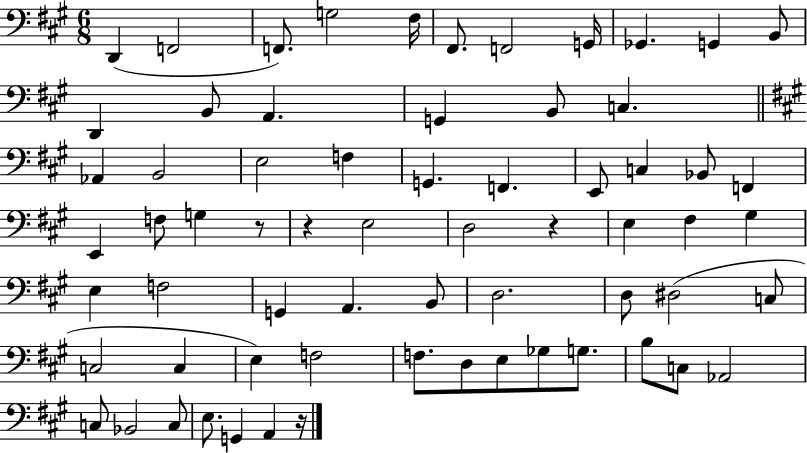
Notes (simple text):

D2/q F2/h F2/e. G3/h F#3/s F#2/e. F2/h G2/s Gb2/q. G2/q B2/e D2/q B2/e A2/q. G2/q B2/e C3/q. Ab2/q B2/h E3/h F3/q G2/q. F2/q. E2/e C3/q Bb2/e F2/q E2/q F3/e G3/q R/e R/q E3/h D3/h R/q E3/q F#3/q G#3/q E3/q F3/h G2/q A2/q. B2/e D3/h. D3/e D#3/h C3/e C3/h C3/q E3/q F3/h F3/e. D3/e E3/e Gb3/e G3/e. B3/e C3/e Ab2/h C3/e Bb2/h C3/e E3/e. G2/q A2/q R/s